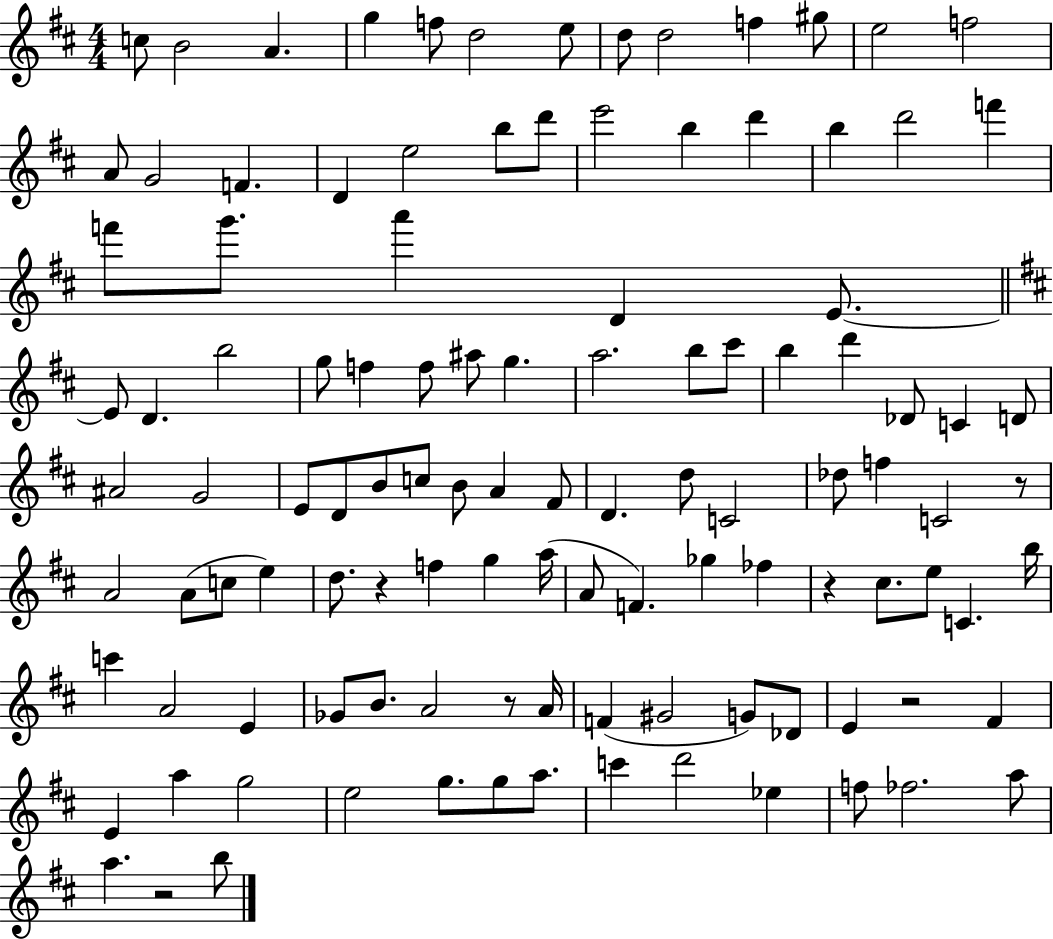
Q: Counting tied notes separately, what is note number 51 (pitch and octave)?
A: D4